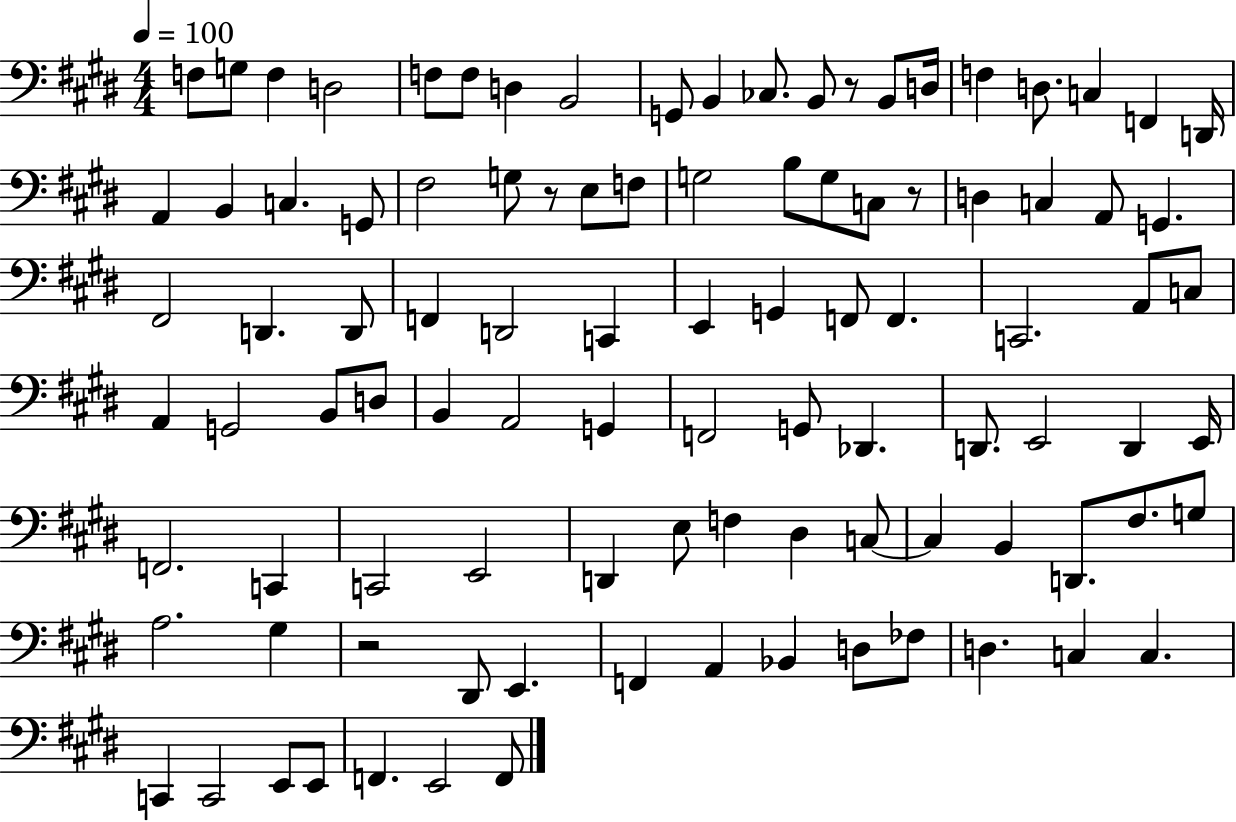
{
  \clef bass
  \numericTimeSignature
  \time 4/4
  \key e \major
  \tempo 4 = 100
  f8 g8 f4 d2 | f8 f8 d4 b,2 | g,8 b,4 ces8. b,8 r8 b,8 d16 | f4 d8. c4 f,4 d,16 | \break a,4 b,4 c4. g,8 | fis2 g8 r8 e8 f8 | g2 b8 g8 c8 r8 | d4 c4 a,8 g,4. | \break fis,2 d,4. d,8 | f,4 d,2 c,4 | e,4 g,4 f,8 f,4. | c,2. a,8 c8 | \break a,4 g,2 b,8 d8 | b,4 a,2 g,4 | f,2 g,8 des,4. | d,8. e,2 d,4 e,16 | \break f,2. c,4 | c,2 e,2 | d,4 e8 f4 dis4 c8~ | c4 b,4 d,8. fis8. g8 | \break a2. gis4 | r2 dis,8 e,4. | f,4 a,4 bes,4 d8 fes8 | d4. c4 c4. | \break c,4 c,2 e,8 e,8 | f,4. e,2 f,8 | \bar "|."
}